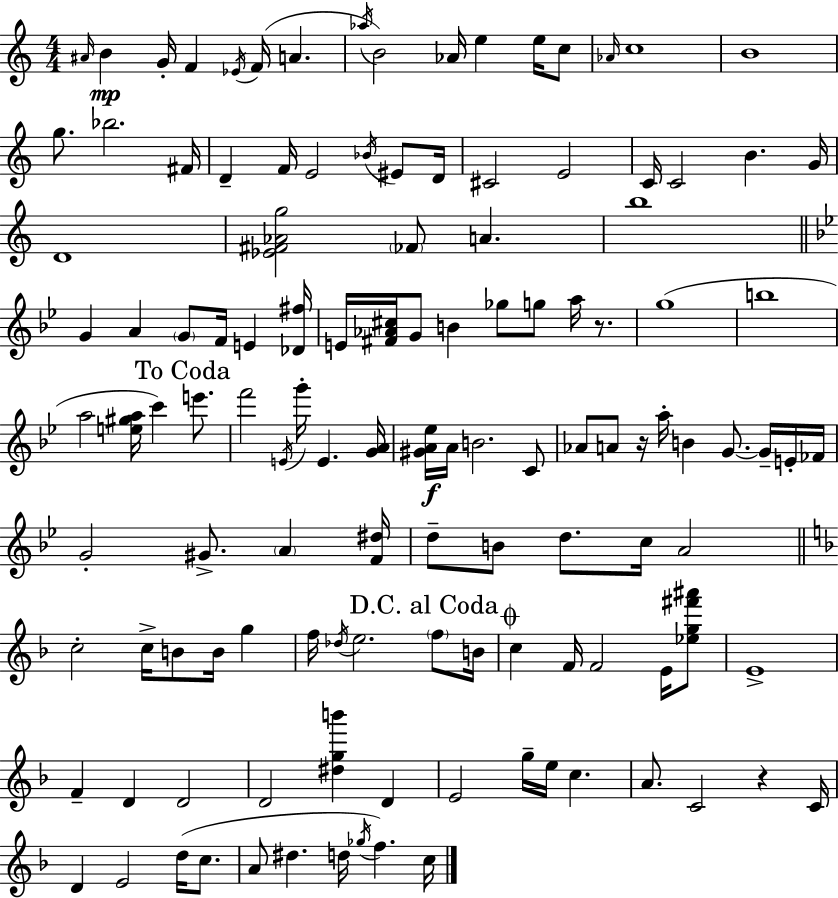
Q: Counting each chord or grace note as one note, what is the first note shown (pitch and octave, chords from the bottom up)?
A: A#4